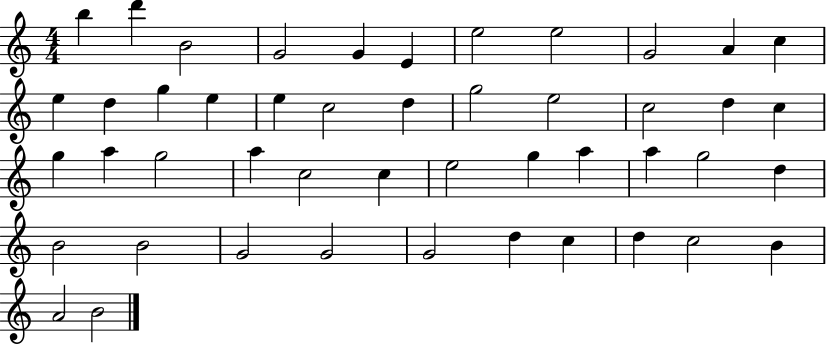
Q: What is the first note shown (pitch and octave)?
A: B5